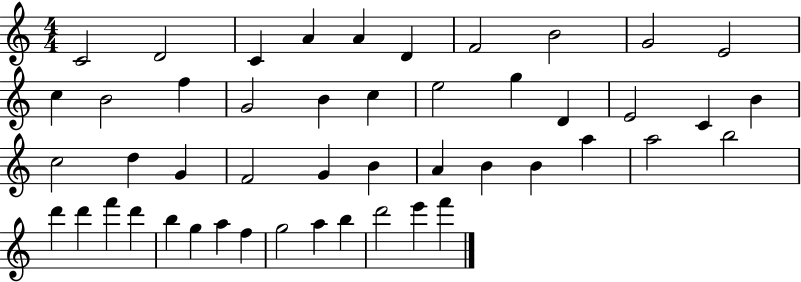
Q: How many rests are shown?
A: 0